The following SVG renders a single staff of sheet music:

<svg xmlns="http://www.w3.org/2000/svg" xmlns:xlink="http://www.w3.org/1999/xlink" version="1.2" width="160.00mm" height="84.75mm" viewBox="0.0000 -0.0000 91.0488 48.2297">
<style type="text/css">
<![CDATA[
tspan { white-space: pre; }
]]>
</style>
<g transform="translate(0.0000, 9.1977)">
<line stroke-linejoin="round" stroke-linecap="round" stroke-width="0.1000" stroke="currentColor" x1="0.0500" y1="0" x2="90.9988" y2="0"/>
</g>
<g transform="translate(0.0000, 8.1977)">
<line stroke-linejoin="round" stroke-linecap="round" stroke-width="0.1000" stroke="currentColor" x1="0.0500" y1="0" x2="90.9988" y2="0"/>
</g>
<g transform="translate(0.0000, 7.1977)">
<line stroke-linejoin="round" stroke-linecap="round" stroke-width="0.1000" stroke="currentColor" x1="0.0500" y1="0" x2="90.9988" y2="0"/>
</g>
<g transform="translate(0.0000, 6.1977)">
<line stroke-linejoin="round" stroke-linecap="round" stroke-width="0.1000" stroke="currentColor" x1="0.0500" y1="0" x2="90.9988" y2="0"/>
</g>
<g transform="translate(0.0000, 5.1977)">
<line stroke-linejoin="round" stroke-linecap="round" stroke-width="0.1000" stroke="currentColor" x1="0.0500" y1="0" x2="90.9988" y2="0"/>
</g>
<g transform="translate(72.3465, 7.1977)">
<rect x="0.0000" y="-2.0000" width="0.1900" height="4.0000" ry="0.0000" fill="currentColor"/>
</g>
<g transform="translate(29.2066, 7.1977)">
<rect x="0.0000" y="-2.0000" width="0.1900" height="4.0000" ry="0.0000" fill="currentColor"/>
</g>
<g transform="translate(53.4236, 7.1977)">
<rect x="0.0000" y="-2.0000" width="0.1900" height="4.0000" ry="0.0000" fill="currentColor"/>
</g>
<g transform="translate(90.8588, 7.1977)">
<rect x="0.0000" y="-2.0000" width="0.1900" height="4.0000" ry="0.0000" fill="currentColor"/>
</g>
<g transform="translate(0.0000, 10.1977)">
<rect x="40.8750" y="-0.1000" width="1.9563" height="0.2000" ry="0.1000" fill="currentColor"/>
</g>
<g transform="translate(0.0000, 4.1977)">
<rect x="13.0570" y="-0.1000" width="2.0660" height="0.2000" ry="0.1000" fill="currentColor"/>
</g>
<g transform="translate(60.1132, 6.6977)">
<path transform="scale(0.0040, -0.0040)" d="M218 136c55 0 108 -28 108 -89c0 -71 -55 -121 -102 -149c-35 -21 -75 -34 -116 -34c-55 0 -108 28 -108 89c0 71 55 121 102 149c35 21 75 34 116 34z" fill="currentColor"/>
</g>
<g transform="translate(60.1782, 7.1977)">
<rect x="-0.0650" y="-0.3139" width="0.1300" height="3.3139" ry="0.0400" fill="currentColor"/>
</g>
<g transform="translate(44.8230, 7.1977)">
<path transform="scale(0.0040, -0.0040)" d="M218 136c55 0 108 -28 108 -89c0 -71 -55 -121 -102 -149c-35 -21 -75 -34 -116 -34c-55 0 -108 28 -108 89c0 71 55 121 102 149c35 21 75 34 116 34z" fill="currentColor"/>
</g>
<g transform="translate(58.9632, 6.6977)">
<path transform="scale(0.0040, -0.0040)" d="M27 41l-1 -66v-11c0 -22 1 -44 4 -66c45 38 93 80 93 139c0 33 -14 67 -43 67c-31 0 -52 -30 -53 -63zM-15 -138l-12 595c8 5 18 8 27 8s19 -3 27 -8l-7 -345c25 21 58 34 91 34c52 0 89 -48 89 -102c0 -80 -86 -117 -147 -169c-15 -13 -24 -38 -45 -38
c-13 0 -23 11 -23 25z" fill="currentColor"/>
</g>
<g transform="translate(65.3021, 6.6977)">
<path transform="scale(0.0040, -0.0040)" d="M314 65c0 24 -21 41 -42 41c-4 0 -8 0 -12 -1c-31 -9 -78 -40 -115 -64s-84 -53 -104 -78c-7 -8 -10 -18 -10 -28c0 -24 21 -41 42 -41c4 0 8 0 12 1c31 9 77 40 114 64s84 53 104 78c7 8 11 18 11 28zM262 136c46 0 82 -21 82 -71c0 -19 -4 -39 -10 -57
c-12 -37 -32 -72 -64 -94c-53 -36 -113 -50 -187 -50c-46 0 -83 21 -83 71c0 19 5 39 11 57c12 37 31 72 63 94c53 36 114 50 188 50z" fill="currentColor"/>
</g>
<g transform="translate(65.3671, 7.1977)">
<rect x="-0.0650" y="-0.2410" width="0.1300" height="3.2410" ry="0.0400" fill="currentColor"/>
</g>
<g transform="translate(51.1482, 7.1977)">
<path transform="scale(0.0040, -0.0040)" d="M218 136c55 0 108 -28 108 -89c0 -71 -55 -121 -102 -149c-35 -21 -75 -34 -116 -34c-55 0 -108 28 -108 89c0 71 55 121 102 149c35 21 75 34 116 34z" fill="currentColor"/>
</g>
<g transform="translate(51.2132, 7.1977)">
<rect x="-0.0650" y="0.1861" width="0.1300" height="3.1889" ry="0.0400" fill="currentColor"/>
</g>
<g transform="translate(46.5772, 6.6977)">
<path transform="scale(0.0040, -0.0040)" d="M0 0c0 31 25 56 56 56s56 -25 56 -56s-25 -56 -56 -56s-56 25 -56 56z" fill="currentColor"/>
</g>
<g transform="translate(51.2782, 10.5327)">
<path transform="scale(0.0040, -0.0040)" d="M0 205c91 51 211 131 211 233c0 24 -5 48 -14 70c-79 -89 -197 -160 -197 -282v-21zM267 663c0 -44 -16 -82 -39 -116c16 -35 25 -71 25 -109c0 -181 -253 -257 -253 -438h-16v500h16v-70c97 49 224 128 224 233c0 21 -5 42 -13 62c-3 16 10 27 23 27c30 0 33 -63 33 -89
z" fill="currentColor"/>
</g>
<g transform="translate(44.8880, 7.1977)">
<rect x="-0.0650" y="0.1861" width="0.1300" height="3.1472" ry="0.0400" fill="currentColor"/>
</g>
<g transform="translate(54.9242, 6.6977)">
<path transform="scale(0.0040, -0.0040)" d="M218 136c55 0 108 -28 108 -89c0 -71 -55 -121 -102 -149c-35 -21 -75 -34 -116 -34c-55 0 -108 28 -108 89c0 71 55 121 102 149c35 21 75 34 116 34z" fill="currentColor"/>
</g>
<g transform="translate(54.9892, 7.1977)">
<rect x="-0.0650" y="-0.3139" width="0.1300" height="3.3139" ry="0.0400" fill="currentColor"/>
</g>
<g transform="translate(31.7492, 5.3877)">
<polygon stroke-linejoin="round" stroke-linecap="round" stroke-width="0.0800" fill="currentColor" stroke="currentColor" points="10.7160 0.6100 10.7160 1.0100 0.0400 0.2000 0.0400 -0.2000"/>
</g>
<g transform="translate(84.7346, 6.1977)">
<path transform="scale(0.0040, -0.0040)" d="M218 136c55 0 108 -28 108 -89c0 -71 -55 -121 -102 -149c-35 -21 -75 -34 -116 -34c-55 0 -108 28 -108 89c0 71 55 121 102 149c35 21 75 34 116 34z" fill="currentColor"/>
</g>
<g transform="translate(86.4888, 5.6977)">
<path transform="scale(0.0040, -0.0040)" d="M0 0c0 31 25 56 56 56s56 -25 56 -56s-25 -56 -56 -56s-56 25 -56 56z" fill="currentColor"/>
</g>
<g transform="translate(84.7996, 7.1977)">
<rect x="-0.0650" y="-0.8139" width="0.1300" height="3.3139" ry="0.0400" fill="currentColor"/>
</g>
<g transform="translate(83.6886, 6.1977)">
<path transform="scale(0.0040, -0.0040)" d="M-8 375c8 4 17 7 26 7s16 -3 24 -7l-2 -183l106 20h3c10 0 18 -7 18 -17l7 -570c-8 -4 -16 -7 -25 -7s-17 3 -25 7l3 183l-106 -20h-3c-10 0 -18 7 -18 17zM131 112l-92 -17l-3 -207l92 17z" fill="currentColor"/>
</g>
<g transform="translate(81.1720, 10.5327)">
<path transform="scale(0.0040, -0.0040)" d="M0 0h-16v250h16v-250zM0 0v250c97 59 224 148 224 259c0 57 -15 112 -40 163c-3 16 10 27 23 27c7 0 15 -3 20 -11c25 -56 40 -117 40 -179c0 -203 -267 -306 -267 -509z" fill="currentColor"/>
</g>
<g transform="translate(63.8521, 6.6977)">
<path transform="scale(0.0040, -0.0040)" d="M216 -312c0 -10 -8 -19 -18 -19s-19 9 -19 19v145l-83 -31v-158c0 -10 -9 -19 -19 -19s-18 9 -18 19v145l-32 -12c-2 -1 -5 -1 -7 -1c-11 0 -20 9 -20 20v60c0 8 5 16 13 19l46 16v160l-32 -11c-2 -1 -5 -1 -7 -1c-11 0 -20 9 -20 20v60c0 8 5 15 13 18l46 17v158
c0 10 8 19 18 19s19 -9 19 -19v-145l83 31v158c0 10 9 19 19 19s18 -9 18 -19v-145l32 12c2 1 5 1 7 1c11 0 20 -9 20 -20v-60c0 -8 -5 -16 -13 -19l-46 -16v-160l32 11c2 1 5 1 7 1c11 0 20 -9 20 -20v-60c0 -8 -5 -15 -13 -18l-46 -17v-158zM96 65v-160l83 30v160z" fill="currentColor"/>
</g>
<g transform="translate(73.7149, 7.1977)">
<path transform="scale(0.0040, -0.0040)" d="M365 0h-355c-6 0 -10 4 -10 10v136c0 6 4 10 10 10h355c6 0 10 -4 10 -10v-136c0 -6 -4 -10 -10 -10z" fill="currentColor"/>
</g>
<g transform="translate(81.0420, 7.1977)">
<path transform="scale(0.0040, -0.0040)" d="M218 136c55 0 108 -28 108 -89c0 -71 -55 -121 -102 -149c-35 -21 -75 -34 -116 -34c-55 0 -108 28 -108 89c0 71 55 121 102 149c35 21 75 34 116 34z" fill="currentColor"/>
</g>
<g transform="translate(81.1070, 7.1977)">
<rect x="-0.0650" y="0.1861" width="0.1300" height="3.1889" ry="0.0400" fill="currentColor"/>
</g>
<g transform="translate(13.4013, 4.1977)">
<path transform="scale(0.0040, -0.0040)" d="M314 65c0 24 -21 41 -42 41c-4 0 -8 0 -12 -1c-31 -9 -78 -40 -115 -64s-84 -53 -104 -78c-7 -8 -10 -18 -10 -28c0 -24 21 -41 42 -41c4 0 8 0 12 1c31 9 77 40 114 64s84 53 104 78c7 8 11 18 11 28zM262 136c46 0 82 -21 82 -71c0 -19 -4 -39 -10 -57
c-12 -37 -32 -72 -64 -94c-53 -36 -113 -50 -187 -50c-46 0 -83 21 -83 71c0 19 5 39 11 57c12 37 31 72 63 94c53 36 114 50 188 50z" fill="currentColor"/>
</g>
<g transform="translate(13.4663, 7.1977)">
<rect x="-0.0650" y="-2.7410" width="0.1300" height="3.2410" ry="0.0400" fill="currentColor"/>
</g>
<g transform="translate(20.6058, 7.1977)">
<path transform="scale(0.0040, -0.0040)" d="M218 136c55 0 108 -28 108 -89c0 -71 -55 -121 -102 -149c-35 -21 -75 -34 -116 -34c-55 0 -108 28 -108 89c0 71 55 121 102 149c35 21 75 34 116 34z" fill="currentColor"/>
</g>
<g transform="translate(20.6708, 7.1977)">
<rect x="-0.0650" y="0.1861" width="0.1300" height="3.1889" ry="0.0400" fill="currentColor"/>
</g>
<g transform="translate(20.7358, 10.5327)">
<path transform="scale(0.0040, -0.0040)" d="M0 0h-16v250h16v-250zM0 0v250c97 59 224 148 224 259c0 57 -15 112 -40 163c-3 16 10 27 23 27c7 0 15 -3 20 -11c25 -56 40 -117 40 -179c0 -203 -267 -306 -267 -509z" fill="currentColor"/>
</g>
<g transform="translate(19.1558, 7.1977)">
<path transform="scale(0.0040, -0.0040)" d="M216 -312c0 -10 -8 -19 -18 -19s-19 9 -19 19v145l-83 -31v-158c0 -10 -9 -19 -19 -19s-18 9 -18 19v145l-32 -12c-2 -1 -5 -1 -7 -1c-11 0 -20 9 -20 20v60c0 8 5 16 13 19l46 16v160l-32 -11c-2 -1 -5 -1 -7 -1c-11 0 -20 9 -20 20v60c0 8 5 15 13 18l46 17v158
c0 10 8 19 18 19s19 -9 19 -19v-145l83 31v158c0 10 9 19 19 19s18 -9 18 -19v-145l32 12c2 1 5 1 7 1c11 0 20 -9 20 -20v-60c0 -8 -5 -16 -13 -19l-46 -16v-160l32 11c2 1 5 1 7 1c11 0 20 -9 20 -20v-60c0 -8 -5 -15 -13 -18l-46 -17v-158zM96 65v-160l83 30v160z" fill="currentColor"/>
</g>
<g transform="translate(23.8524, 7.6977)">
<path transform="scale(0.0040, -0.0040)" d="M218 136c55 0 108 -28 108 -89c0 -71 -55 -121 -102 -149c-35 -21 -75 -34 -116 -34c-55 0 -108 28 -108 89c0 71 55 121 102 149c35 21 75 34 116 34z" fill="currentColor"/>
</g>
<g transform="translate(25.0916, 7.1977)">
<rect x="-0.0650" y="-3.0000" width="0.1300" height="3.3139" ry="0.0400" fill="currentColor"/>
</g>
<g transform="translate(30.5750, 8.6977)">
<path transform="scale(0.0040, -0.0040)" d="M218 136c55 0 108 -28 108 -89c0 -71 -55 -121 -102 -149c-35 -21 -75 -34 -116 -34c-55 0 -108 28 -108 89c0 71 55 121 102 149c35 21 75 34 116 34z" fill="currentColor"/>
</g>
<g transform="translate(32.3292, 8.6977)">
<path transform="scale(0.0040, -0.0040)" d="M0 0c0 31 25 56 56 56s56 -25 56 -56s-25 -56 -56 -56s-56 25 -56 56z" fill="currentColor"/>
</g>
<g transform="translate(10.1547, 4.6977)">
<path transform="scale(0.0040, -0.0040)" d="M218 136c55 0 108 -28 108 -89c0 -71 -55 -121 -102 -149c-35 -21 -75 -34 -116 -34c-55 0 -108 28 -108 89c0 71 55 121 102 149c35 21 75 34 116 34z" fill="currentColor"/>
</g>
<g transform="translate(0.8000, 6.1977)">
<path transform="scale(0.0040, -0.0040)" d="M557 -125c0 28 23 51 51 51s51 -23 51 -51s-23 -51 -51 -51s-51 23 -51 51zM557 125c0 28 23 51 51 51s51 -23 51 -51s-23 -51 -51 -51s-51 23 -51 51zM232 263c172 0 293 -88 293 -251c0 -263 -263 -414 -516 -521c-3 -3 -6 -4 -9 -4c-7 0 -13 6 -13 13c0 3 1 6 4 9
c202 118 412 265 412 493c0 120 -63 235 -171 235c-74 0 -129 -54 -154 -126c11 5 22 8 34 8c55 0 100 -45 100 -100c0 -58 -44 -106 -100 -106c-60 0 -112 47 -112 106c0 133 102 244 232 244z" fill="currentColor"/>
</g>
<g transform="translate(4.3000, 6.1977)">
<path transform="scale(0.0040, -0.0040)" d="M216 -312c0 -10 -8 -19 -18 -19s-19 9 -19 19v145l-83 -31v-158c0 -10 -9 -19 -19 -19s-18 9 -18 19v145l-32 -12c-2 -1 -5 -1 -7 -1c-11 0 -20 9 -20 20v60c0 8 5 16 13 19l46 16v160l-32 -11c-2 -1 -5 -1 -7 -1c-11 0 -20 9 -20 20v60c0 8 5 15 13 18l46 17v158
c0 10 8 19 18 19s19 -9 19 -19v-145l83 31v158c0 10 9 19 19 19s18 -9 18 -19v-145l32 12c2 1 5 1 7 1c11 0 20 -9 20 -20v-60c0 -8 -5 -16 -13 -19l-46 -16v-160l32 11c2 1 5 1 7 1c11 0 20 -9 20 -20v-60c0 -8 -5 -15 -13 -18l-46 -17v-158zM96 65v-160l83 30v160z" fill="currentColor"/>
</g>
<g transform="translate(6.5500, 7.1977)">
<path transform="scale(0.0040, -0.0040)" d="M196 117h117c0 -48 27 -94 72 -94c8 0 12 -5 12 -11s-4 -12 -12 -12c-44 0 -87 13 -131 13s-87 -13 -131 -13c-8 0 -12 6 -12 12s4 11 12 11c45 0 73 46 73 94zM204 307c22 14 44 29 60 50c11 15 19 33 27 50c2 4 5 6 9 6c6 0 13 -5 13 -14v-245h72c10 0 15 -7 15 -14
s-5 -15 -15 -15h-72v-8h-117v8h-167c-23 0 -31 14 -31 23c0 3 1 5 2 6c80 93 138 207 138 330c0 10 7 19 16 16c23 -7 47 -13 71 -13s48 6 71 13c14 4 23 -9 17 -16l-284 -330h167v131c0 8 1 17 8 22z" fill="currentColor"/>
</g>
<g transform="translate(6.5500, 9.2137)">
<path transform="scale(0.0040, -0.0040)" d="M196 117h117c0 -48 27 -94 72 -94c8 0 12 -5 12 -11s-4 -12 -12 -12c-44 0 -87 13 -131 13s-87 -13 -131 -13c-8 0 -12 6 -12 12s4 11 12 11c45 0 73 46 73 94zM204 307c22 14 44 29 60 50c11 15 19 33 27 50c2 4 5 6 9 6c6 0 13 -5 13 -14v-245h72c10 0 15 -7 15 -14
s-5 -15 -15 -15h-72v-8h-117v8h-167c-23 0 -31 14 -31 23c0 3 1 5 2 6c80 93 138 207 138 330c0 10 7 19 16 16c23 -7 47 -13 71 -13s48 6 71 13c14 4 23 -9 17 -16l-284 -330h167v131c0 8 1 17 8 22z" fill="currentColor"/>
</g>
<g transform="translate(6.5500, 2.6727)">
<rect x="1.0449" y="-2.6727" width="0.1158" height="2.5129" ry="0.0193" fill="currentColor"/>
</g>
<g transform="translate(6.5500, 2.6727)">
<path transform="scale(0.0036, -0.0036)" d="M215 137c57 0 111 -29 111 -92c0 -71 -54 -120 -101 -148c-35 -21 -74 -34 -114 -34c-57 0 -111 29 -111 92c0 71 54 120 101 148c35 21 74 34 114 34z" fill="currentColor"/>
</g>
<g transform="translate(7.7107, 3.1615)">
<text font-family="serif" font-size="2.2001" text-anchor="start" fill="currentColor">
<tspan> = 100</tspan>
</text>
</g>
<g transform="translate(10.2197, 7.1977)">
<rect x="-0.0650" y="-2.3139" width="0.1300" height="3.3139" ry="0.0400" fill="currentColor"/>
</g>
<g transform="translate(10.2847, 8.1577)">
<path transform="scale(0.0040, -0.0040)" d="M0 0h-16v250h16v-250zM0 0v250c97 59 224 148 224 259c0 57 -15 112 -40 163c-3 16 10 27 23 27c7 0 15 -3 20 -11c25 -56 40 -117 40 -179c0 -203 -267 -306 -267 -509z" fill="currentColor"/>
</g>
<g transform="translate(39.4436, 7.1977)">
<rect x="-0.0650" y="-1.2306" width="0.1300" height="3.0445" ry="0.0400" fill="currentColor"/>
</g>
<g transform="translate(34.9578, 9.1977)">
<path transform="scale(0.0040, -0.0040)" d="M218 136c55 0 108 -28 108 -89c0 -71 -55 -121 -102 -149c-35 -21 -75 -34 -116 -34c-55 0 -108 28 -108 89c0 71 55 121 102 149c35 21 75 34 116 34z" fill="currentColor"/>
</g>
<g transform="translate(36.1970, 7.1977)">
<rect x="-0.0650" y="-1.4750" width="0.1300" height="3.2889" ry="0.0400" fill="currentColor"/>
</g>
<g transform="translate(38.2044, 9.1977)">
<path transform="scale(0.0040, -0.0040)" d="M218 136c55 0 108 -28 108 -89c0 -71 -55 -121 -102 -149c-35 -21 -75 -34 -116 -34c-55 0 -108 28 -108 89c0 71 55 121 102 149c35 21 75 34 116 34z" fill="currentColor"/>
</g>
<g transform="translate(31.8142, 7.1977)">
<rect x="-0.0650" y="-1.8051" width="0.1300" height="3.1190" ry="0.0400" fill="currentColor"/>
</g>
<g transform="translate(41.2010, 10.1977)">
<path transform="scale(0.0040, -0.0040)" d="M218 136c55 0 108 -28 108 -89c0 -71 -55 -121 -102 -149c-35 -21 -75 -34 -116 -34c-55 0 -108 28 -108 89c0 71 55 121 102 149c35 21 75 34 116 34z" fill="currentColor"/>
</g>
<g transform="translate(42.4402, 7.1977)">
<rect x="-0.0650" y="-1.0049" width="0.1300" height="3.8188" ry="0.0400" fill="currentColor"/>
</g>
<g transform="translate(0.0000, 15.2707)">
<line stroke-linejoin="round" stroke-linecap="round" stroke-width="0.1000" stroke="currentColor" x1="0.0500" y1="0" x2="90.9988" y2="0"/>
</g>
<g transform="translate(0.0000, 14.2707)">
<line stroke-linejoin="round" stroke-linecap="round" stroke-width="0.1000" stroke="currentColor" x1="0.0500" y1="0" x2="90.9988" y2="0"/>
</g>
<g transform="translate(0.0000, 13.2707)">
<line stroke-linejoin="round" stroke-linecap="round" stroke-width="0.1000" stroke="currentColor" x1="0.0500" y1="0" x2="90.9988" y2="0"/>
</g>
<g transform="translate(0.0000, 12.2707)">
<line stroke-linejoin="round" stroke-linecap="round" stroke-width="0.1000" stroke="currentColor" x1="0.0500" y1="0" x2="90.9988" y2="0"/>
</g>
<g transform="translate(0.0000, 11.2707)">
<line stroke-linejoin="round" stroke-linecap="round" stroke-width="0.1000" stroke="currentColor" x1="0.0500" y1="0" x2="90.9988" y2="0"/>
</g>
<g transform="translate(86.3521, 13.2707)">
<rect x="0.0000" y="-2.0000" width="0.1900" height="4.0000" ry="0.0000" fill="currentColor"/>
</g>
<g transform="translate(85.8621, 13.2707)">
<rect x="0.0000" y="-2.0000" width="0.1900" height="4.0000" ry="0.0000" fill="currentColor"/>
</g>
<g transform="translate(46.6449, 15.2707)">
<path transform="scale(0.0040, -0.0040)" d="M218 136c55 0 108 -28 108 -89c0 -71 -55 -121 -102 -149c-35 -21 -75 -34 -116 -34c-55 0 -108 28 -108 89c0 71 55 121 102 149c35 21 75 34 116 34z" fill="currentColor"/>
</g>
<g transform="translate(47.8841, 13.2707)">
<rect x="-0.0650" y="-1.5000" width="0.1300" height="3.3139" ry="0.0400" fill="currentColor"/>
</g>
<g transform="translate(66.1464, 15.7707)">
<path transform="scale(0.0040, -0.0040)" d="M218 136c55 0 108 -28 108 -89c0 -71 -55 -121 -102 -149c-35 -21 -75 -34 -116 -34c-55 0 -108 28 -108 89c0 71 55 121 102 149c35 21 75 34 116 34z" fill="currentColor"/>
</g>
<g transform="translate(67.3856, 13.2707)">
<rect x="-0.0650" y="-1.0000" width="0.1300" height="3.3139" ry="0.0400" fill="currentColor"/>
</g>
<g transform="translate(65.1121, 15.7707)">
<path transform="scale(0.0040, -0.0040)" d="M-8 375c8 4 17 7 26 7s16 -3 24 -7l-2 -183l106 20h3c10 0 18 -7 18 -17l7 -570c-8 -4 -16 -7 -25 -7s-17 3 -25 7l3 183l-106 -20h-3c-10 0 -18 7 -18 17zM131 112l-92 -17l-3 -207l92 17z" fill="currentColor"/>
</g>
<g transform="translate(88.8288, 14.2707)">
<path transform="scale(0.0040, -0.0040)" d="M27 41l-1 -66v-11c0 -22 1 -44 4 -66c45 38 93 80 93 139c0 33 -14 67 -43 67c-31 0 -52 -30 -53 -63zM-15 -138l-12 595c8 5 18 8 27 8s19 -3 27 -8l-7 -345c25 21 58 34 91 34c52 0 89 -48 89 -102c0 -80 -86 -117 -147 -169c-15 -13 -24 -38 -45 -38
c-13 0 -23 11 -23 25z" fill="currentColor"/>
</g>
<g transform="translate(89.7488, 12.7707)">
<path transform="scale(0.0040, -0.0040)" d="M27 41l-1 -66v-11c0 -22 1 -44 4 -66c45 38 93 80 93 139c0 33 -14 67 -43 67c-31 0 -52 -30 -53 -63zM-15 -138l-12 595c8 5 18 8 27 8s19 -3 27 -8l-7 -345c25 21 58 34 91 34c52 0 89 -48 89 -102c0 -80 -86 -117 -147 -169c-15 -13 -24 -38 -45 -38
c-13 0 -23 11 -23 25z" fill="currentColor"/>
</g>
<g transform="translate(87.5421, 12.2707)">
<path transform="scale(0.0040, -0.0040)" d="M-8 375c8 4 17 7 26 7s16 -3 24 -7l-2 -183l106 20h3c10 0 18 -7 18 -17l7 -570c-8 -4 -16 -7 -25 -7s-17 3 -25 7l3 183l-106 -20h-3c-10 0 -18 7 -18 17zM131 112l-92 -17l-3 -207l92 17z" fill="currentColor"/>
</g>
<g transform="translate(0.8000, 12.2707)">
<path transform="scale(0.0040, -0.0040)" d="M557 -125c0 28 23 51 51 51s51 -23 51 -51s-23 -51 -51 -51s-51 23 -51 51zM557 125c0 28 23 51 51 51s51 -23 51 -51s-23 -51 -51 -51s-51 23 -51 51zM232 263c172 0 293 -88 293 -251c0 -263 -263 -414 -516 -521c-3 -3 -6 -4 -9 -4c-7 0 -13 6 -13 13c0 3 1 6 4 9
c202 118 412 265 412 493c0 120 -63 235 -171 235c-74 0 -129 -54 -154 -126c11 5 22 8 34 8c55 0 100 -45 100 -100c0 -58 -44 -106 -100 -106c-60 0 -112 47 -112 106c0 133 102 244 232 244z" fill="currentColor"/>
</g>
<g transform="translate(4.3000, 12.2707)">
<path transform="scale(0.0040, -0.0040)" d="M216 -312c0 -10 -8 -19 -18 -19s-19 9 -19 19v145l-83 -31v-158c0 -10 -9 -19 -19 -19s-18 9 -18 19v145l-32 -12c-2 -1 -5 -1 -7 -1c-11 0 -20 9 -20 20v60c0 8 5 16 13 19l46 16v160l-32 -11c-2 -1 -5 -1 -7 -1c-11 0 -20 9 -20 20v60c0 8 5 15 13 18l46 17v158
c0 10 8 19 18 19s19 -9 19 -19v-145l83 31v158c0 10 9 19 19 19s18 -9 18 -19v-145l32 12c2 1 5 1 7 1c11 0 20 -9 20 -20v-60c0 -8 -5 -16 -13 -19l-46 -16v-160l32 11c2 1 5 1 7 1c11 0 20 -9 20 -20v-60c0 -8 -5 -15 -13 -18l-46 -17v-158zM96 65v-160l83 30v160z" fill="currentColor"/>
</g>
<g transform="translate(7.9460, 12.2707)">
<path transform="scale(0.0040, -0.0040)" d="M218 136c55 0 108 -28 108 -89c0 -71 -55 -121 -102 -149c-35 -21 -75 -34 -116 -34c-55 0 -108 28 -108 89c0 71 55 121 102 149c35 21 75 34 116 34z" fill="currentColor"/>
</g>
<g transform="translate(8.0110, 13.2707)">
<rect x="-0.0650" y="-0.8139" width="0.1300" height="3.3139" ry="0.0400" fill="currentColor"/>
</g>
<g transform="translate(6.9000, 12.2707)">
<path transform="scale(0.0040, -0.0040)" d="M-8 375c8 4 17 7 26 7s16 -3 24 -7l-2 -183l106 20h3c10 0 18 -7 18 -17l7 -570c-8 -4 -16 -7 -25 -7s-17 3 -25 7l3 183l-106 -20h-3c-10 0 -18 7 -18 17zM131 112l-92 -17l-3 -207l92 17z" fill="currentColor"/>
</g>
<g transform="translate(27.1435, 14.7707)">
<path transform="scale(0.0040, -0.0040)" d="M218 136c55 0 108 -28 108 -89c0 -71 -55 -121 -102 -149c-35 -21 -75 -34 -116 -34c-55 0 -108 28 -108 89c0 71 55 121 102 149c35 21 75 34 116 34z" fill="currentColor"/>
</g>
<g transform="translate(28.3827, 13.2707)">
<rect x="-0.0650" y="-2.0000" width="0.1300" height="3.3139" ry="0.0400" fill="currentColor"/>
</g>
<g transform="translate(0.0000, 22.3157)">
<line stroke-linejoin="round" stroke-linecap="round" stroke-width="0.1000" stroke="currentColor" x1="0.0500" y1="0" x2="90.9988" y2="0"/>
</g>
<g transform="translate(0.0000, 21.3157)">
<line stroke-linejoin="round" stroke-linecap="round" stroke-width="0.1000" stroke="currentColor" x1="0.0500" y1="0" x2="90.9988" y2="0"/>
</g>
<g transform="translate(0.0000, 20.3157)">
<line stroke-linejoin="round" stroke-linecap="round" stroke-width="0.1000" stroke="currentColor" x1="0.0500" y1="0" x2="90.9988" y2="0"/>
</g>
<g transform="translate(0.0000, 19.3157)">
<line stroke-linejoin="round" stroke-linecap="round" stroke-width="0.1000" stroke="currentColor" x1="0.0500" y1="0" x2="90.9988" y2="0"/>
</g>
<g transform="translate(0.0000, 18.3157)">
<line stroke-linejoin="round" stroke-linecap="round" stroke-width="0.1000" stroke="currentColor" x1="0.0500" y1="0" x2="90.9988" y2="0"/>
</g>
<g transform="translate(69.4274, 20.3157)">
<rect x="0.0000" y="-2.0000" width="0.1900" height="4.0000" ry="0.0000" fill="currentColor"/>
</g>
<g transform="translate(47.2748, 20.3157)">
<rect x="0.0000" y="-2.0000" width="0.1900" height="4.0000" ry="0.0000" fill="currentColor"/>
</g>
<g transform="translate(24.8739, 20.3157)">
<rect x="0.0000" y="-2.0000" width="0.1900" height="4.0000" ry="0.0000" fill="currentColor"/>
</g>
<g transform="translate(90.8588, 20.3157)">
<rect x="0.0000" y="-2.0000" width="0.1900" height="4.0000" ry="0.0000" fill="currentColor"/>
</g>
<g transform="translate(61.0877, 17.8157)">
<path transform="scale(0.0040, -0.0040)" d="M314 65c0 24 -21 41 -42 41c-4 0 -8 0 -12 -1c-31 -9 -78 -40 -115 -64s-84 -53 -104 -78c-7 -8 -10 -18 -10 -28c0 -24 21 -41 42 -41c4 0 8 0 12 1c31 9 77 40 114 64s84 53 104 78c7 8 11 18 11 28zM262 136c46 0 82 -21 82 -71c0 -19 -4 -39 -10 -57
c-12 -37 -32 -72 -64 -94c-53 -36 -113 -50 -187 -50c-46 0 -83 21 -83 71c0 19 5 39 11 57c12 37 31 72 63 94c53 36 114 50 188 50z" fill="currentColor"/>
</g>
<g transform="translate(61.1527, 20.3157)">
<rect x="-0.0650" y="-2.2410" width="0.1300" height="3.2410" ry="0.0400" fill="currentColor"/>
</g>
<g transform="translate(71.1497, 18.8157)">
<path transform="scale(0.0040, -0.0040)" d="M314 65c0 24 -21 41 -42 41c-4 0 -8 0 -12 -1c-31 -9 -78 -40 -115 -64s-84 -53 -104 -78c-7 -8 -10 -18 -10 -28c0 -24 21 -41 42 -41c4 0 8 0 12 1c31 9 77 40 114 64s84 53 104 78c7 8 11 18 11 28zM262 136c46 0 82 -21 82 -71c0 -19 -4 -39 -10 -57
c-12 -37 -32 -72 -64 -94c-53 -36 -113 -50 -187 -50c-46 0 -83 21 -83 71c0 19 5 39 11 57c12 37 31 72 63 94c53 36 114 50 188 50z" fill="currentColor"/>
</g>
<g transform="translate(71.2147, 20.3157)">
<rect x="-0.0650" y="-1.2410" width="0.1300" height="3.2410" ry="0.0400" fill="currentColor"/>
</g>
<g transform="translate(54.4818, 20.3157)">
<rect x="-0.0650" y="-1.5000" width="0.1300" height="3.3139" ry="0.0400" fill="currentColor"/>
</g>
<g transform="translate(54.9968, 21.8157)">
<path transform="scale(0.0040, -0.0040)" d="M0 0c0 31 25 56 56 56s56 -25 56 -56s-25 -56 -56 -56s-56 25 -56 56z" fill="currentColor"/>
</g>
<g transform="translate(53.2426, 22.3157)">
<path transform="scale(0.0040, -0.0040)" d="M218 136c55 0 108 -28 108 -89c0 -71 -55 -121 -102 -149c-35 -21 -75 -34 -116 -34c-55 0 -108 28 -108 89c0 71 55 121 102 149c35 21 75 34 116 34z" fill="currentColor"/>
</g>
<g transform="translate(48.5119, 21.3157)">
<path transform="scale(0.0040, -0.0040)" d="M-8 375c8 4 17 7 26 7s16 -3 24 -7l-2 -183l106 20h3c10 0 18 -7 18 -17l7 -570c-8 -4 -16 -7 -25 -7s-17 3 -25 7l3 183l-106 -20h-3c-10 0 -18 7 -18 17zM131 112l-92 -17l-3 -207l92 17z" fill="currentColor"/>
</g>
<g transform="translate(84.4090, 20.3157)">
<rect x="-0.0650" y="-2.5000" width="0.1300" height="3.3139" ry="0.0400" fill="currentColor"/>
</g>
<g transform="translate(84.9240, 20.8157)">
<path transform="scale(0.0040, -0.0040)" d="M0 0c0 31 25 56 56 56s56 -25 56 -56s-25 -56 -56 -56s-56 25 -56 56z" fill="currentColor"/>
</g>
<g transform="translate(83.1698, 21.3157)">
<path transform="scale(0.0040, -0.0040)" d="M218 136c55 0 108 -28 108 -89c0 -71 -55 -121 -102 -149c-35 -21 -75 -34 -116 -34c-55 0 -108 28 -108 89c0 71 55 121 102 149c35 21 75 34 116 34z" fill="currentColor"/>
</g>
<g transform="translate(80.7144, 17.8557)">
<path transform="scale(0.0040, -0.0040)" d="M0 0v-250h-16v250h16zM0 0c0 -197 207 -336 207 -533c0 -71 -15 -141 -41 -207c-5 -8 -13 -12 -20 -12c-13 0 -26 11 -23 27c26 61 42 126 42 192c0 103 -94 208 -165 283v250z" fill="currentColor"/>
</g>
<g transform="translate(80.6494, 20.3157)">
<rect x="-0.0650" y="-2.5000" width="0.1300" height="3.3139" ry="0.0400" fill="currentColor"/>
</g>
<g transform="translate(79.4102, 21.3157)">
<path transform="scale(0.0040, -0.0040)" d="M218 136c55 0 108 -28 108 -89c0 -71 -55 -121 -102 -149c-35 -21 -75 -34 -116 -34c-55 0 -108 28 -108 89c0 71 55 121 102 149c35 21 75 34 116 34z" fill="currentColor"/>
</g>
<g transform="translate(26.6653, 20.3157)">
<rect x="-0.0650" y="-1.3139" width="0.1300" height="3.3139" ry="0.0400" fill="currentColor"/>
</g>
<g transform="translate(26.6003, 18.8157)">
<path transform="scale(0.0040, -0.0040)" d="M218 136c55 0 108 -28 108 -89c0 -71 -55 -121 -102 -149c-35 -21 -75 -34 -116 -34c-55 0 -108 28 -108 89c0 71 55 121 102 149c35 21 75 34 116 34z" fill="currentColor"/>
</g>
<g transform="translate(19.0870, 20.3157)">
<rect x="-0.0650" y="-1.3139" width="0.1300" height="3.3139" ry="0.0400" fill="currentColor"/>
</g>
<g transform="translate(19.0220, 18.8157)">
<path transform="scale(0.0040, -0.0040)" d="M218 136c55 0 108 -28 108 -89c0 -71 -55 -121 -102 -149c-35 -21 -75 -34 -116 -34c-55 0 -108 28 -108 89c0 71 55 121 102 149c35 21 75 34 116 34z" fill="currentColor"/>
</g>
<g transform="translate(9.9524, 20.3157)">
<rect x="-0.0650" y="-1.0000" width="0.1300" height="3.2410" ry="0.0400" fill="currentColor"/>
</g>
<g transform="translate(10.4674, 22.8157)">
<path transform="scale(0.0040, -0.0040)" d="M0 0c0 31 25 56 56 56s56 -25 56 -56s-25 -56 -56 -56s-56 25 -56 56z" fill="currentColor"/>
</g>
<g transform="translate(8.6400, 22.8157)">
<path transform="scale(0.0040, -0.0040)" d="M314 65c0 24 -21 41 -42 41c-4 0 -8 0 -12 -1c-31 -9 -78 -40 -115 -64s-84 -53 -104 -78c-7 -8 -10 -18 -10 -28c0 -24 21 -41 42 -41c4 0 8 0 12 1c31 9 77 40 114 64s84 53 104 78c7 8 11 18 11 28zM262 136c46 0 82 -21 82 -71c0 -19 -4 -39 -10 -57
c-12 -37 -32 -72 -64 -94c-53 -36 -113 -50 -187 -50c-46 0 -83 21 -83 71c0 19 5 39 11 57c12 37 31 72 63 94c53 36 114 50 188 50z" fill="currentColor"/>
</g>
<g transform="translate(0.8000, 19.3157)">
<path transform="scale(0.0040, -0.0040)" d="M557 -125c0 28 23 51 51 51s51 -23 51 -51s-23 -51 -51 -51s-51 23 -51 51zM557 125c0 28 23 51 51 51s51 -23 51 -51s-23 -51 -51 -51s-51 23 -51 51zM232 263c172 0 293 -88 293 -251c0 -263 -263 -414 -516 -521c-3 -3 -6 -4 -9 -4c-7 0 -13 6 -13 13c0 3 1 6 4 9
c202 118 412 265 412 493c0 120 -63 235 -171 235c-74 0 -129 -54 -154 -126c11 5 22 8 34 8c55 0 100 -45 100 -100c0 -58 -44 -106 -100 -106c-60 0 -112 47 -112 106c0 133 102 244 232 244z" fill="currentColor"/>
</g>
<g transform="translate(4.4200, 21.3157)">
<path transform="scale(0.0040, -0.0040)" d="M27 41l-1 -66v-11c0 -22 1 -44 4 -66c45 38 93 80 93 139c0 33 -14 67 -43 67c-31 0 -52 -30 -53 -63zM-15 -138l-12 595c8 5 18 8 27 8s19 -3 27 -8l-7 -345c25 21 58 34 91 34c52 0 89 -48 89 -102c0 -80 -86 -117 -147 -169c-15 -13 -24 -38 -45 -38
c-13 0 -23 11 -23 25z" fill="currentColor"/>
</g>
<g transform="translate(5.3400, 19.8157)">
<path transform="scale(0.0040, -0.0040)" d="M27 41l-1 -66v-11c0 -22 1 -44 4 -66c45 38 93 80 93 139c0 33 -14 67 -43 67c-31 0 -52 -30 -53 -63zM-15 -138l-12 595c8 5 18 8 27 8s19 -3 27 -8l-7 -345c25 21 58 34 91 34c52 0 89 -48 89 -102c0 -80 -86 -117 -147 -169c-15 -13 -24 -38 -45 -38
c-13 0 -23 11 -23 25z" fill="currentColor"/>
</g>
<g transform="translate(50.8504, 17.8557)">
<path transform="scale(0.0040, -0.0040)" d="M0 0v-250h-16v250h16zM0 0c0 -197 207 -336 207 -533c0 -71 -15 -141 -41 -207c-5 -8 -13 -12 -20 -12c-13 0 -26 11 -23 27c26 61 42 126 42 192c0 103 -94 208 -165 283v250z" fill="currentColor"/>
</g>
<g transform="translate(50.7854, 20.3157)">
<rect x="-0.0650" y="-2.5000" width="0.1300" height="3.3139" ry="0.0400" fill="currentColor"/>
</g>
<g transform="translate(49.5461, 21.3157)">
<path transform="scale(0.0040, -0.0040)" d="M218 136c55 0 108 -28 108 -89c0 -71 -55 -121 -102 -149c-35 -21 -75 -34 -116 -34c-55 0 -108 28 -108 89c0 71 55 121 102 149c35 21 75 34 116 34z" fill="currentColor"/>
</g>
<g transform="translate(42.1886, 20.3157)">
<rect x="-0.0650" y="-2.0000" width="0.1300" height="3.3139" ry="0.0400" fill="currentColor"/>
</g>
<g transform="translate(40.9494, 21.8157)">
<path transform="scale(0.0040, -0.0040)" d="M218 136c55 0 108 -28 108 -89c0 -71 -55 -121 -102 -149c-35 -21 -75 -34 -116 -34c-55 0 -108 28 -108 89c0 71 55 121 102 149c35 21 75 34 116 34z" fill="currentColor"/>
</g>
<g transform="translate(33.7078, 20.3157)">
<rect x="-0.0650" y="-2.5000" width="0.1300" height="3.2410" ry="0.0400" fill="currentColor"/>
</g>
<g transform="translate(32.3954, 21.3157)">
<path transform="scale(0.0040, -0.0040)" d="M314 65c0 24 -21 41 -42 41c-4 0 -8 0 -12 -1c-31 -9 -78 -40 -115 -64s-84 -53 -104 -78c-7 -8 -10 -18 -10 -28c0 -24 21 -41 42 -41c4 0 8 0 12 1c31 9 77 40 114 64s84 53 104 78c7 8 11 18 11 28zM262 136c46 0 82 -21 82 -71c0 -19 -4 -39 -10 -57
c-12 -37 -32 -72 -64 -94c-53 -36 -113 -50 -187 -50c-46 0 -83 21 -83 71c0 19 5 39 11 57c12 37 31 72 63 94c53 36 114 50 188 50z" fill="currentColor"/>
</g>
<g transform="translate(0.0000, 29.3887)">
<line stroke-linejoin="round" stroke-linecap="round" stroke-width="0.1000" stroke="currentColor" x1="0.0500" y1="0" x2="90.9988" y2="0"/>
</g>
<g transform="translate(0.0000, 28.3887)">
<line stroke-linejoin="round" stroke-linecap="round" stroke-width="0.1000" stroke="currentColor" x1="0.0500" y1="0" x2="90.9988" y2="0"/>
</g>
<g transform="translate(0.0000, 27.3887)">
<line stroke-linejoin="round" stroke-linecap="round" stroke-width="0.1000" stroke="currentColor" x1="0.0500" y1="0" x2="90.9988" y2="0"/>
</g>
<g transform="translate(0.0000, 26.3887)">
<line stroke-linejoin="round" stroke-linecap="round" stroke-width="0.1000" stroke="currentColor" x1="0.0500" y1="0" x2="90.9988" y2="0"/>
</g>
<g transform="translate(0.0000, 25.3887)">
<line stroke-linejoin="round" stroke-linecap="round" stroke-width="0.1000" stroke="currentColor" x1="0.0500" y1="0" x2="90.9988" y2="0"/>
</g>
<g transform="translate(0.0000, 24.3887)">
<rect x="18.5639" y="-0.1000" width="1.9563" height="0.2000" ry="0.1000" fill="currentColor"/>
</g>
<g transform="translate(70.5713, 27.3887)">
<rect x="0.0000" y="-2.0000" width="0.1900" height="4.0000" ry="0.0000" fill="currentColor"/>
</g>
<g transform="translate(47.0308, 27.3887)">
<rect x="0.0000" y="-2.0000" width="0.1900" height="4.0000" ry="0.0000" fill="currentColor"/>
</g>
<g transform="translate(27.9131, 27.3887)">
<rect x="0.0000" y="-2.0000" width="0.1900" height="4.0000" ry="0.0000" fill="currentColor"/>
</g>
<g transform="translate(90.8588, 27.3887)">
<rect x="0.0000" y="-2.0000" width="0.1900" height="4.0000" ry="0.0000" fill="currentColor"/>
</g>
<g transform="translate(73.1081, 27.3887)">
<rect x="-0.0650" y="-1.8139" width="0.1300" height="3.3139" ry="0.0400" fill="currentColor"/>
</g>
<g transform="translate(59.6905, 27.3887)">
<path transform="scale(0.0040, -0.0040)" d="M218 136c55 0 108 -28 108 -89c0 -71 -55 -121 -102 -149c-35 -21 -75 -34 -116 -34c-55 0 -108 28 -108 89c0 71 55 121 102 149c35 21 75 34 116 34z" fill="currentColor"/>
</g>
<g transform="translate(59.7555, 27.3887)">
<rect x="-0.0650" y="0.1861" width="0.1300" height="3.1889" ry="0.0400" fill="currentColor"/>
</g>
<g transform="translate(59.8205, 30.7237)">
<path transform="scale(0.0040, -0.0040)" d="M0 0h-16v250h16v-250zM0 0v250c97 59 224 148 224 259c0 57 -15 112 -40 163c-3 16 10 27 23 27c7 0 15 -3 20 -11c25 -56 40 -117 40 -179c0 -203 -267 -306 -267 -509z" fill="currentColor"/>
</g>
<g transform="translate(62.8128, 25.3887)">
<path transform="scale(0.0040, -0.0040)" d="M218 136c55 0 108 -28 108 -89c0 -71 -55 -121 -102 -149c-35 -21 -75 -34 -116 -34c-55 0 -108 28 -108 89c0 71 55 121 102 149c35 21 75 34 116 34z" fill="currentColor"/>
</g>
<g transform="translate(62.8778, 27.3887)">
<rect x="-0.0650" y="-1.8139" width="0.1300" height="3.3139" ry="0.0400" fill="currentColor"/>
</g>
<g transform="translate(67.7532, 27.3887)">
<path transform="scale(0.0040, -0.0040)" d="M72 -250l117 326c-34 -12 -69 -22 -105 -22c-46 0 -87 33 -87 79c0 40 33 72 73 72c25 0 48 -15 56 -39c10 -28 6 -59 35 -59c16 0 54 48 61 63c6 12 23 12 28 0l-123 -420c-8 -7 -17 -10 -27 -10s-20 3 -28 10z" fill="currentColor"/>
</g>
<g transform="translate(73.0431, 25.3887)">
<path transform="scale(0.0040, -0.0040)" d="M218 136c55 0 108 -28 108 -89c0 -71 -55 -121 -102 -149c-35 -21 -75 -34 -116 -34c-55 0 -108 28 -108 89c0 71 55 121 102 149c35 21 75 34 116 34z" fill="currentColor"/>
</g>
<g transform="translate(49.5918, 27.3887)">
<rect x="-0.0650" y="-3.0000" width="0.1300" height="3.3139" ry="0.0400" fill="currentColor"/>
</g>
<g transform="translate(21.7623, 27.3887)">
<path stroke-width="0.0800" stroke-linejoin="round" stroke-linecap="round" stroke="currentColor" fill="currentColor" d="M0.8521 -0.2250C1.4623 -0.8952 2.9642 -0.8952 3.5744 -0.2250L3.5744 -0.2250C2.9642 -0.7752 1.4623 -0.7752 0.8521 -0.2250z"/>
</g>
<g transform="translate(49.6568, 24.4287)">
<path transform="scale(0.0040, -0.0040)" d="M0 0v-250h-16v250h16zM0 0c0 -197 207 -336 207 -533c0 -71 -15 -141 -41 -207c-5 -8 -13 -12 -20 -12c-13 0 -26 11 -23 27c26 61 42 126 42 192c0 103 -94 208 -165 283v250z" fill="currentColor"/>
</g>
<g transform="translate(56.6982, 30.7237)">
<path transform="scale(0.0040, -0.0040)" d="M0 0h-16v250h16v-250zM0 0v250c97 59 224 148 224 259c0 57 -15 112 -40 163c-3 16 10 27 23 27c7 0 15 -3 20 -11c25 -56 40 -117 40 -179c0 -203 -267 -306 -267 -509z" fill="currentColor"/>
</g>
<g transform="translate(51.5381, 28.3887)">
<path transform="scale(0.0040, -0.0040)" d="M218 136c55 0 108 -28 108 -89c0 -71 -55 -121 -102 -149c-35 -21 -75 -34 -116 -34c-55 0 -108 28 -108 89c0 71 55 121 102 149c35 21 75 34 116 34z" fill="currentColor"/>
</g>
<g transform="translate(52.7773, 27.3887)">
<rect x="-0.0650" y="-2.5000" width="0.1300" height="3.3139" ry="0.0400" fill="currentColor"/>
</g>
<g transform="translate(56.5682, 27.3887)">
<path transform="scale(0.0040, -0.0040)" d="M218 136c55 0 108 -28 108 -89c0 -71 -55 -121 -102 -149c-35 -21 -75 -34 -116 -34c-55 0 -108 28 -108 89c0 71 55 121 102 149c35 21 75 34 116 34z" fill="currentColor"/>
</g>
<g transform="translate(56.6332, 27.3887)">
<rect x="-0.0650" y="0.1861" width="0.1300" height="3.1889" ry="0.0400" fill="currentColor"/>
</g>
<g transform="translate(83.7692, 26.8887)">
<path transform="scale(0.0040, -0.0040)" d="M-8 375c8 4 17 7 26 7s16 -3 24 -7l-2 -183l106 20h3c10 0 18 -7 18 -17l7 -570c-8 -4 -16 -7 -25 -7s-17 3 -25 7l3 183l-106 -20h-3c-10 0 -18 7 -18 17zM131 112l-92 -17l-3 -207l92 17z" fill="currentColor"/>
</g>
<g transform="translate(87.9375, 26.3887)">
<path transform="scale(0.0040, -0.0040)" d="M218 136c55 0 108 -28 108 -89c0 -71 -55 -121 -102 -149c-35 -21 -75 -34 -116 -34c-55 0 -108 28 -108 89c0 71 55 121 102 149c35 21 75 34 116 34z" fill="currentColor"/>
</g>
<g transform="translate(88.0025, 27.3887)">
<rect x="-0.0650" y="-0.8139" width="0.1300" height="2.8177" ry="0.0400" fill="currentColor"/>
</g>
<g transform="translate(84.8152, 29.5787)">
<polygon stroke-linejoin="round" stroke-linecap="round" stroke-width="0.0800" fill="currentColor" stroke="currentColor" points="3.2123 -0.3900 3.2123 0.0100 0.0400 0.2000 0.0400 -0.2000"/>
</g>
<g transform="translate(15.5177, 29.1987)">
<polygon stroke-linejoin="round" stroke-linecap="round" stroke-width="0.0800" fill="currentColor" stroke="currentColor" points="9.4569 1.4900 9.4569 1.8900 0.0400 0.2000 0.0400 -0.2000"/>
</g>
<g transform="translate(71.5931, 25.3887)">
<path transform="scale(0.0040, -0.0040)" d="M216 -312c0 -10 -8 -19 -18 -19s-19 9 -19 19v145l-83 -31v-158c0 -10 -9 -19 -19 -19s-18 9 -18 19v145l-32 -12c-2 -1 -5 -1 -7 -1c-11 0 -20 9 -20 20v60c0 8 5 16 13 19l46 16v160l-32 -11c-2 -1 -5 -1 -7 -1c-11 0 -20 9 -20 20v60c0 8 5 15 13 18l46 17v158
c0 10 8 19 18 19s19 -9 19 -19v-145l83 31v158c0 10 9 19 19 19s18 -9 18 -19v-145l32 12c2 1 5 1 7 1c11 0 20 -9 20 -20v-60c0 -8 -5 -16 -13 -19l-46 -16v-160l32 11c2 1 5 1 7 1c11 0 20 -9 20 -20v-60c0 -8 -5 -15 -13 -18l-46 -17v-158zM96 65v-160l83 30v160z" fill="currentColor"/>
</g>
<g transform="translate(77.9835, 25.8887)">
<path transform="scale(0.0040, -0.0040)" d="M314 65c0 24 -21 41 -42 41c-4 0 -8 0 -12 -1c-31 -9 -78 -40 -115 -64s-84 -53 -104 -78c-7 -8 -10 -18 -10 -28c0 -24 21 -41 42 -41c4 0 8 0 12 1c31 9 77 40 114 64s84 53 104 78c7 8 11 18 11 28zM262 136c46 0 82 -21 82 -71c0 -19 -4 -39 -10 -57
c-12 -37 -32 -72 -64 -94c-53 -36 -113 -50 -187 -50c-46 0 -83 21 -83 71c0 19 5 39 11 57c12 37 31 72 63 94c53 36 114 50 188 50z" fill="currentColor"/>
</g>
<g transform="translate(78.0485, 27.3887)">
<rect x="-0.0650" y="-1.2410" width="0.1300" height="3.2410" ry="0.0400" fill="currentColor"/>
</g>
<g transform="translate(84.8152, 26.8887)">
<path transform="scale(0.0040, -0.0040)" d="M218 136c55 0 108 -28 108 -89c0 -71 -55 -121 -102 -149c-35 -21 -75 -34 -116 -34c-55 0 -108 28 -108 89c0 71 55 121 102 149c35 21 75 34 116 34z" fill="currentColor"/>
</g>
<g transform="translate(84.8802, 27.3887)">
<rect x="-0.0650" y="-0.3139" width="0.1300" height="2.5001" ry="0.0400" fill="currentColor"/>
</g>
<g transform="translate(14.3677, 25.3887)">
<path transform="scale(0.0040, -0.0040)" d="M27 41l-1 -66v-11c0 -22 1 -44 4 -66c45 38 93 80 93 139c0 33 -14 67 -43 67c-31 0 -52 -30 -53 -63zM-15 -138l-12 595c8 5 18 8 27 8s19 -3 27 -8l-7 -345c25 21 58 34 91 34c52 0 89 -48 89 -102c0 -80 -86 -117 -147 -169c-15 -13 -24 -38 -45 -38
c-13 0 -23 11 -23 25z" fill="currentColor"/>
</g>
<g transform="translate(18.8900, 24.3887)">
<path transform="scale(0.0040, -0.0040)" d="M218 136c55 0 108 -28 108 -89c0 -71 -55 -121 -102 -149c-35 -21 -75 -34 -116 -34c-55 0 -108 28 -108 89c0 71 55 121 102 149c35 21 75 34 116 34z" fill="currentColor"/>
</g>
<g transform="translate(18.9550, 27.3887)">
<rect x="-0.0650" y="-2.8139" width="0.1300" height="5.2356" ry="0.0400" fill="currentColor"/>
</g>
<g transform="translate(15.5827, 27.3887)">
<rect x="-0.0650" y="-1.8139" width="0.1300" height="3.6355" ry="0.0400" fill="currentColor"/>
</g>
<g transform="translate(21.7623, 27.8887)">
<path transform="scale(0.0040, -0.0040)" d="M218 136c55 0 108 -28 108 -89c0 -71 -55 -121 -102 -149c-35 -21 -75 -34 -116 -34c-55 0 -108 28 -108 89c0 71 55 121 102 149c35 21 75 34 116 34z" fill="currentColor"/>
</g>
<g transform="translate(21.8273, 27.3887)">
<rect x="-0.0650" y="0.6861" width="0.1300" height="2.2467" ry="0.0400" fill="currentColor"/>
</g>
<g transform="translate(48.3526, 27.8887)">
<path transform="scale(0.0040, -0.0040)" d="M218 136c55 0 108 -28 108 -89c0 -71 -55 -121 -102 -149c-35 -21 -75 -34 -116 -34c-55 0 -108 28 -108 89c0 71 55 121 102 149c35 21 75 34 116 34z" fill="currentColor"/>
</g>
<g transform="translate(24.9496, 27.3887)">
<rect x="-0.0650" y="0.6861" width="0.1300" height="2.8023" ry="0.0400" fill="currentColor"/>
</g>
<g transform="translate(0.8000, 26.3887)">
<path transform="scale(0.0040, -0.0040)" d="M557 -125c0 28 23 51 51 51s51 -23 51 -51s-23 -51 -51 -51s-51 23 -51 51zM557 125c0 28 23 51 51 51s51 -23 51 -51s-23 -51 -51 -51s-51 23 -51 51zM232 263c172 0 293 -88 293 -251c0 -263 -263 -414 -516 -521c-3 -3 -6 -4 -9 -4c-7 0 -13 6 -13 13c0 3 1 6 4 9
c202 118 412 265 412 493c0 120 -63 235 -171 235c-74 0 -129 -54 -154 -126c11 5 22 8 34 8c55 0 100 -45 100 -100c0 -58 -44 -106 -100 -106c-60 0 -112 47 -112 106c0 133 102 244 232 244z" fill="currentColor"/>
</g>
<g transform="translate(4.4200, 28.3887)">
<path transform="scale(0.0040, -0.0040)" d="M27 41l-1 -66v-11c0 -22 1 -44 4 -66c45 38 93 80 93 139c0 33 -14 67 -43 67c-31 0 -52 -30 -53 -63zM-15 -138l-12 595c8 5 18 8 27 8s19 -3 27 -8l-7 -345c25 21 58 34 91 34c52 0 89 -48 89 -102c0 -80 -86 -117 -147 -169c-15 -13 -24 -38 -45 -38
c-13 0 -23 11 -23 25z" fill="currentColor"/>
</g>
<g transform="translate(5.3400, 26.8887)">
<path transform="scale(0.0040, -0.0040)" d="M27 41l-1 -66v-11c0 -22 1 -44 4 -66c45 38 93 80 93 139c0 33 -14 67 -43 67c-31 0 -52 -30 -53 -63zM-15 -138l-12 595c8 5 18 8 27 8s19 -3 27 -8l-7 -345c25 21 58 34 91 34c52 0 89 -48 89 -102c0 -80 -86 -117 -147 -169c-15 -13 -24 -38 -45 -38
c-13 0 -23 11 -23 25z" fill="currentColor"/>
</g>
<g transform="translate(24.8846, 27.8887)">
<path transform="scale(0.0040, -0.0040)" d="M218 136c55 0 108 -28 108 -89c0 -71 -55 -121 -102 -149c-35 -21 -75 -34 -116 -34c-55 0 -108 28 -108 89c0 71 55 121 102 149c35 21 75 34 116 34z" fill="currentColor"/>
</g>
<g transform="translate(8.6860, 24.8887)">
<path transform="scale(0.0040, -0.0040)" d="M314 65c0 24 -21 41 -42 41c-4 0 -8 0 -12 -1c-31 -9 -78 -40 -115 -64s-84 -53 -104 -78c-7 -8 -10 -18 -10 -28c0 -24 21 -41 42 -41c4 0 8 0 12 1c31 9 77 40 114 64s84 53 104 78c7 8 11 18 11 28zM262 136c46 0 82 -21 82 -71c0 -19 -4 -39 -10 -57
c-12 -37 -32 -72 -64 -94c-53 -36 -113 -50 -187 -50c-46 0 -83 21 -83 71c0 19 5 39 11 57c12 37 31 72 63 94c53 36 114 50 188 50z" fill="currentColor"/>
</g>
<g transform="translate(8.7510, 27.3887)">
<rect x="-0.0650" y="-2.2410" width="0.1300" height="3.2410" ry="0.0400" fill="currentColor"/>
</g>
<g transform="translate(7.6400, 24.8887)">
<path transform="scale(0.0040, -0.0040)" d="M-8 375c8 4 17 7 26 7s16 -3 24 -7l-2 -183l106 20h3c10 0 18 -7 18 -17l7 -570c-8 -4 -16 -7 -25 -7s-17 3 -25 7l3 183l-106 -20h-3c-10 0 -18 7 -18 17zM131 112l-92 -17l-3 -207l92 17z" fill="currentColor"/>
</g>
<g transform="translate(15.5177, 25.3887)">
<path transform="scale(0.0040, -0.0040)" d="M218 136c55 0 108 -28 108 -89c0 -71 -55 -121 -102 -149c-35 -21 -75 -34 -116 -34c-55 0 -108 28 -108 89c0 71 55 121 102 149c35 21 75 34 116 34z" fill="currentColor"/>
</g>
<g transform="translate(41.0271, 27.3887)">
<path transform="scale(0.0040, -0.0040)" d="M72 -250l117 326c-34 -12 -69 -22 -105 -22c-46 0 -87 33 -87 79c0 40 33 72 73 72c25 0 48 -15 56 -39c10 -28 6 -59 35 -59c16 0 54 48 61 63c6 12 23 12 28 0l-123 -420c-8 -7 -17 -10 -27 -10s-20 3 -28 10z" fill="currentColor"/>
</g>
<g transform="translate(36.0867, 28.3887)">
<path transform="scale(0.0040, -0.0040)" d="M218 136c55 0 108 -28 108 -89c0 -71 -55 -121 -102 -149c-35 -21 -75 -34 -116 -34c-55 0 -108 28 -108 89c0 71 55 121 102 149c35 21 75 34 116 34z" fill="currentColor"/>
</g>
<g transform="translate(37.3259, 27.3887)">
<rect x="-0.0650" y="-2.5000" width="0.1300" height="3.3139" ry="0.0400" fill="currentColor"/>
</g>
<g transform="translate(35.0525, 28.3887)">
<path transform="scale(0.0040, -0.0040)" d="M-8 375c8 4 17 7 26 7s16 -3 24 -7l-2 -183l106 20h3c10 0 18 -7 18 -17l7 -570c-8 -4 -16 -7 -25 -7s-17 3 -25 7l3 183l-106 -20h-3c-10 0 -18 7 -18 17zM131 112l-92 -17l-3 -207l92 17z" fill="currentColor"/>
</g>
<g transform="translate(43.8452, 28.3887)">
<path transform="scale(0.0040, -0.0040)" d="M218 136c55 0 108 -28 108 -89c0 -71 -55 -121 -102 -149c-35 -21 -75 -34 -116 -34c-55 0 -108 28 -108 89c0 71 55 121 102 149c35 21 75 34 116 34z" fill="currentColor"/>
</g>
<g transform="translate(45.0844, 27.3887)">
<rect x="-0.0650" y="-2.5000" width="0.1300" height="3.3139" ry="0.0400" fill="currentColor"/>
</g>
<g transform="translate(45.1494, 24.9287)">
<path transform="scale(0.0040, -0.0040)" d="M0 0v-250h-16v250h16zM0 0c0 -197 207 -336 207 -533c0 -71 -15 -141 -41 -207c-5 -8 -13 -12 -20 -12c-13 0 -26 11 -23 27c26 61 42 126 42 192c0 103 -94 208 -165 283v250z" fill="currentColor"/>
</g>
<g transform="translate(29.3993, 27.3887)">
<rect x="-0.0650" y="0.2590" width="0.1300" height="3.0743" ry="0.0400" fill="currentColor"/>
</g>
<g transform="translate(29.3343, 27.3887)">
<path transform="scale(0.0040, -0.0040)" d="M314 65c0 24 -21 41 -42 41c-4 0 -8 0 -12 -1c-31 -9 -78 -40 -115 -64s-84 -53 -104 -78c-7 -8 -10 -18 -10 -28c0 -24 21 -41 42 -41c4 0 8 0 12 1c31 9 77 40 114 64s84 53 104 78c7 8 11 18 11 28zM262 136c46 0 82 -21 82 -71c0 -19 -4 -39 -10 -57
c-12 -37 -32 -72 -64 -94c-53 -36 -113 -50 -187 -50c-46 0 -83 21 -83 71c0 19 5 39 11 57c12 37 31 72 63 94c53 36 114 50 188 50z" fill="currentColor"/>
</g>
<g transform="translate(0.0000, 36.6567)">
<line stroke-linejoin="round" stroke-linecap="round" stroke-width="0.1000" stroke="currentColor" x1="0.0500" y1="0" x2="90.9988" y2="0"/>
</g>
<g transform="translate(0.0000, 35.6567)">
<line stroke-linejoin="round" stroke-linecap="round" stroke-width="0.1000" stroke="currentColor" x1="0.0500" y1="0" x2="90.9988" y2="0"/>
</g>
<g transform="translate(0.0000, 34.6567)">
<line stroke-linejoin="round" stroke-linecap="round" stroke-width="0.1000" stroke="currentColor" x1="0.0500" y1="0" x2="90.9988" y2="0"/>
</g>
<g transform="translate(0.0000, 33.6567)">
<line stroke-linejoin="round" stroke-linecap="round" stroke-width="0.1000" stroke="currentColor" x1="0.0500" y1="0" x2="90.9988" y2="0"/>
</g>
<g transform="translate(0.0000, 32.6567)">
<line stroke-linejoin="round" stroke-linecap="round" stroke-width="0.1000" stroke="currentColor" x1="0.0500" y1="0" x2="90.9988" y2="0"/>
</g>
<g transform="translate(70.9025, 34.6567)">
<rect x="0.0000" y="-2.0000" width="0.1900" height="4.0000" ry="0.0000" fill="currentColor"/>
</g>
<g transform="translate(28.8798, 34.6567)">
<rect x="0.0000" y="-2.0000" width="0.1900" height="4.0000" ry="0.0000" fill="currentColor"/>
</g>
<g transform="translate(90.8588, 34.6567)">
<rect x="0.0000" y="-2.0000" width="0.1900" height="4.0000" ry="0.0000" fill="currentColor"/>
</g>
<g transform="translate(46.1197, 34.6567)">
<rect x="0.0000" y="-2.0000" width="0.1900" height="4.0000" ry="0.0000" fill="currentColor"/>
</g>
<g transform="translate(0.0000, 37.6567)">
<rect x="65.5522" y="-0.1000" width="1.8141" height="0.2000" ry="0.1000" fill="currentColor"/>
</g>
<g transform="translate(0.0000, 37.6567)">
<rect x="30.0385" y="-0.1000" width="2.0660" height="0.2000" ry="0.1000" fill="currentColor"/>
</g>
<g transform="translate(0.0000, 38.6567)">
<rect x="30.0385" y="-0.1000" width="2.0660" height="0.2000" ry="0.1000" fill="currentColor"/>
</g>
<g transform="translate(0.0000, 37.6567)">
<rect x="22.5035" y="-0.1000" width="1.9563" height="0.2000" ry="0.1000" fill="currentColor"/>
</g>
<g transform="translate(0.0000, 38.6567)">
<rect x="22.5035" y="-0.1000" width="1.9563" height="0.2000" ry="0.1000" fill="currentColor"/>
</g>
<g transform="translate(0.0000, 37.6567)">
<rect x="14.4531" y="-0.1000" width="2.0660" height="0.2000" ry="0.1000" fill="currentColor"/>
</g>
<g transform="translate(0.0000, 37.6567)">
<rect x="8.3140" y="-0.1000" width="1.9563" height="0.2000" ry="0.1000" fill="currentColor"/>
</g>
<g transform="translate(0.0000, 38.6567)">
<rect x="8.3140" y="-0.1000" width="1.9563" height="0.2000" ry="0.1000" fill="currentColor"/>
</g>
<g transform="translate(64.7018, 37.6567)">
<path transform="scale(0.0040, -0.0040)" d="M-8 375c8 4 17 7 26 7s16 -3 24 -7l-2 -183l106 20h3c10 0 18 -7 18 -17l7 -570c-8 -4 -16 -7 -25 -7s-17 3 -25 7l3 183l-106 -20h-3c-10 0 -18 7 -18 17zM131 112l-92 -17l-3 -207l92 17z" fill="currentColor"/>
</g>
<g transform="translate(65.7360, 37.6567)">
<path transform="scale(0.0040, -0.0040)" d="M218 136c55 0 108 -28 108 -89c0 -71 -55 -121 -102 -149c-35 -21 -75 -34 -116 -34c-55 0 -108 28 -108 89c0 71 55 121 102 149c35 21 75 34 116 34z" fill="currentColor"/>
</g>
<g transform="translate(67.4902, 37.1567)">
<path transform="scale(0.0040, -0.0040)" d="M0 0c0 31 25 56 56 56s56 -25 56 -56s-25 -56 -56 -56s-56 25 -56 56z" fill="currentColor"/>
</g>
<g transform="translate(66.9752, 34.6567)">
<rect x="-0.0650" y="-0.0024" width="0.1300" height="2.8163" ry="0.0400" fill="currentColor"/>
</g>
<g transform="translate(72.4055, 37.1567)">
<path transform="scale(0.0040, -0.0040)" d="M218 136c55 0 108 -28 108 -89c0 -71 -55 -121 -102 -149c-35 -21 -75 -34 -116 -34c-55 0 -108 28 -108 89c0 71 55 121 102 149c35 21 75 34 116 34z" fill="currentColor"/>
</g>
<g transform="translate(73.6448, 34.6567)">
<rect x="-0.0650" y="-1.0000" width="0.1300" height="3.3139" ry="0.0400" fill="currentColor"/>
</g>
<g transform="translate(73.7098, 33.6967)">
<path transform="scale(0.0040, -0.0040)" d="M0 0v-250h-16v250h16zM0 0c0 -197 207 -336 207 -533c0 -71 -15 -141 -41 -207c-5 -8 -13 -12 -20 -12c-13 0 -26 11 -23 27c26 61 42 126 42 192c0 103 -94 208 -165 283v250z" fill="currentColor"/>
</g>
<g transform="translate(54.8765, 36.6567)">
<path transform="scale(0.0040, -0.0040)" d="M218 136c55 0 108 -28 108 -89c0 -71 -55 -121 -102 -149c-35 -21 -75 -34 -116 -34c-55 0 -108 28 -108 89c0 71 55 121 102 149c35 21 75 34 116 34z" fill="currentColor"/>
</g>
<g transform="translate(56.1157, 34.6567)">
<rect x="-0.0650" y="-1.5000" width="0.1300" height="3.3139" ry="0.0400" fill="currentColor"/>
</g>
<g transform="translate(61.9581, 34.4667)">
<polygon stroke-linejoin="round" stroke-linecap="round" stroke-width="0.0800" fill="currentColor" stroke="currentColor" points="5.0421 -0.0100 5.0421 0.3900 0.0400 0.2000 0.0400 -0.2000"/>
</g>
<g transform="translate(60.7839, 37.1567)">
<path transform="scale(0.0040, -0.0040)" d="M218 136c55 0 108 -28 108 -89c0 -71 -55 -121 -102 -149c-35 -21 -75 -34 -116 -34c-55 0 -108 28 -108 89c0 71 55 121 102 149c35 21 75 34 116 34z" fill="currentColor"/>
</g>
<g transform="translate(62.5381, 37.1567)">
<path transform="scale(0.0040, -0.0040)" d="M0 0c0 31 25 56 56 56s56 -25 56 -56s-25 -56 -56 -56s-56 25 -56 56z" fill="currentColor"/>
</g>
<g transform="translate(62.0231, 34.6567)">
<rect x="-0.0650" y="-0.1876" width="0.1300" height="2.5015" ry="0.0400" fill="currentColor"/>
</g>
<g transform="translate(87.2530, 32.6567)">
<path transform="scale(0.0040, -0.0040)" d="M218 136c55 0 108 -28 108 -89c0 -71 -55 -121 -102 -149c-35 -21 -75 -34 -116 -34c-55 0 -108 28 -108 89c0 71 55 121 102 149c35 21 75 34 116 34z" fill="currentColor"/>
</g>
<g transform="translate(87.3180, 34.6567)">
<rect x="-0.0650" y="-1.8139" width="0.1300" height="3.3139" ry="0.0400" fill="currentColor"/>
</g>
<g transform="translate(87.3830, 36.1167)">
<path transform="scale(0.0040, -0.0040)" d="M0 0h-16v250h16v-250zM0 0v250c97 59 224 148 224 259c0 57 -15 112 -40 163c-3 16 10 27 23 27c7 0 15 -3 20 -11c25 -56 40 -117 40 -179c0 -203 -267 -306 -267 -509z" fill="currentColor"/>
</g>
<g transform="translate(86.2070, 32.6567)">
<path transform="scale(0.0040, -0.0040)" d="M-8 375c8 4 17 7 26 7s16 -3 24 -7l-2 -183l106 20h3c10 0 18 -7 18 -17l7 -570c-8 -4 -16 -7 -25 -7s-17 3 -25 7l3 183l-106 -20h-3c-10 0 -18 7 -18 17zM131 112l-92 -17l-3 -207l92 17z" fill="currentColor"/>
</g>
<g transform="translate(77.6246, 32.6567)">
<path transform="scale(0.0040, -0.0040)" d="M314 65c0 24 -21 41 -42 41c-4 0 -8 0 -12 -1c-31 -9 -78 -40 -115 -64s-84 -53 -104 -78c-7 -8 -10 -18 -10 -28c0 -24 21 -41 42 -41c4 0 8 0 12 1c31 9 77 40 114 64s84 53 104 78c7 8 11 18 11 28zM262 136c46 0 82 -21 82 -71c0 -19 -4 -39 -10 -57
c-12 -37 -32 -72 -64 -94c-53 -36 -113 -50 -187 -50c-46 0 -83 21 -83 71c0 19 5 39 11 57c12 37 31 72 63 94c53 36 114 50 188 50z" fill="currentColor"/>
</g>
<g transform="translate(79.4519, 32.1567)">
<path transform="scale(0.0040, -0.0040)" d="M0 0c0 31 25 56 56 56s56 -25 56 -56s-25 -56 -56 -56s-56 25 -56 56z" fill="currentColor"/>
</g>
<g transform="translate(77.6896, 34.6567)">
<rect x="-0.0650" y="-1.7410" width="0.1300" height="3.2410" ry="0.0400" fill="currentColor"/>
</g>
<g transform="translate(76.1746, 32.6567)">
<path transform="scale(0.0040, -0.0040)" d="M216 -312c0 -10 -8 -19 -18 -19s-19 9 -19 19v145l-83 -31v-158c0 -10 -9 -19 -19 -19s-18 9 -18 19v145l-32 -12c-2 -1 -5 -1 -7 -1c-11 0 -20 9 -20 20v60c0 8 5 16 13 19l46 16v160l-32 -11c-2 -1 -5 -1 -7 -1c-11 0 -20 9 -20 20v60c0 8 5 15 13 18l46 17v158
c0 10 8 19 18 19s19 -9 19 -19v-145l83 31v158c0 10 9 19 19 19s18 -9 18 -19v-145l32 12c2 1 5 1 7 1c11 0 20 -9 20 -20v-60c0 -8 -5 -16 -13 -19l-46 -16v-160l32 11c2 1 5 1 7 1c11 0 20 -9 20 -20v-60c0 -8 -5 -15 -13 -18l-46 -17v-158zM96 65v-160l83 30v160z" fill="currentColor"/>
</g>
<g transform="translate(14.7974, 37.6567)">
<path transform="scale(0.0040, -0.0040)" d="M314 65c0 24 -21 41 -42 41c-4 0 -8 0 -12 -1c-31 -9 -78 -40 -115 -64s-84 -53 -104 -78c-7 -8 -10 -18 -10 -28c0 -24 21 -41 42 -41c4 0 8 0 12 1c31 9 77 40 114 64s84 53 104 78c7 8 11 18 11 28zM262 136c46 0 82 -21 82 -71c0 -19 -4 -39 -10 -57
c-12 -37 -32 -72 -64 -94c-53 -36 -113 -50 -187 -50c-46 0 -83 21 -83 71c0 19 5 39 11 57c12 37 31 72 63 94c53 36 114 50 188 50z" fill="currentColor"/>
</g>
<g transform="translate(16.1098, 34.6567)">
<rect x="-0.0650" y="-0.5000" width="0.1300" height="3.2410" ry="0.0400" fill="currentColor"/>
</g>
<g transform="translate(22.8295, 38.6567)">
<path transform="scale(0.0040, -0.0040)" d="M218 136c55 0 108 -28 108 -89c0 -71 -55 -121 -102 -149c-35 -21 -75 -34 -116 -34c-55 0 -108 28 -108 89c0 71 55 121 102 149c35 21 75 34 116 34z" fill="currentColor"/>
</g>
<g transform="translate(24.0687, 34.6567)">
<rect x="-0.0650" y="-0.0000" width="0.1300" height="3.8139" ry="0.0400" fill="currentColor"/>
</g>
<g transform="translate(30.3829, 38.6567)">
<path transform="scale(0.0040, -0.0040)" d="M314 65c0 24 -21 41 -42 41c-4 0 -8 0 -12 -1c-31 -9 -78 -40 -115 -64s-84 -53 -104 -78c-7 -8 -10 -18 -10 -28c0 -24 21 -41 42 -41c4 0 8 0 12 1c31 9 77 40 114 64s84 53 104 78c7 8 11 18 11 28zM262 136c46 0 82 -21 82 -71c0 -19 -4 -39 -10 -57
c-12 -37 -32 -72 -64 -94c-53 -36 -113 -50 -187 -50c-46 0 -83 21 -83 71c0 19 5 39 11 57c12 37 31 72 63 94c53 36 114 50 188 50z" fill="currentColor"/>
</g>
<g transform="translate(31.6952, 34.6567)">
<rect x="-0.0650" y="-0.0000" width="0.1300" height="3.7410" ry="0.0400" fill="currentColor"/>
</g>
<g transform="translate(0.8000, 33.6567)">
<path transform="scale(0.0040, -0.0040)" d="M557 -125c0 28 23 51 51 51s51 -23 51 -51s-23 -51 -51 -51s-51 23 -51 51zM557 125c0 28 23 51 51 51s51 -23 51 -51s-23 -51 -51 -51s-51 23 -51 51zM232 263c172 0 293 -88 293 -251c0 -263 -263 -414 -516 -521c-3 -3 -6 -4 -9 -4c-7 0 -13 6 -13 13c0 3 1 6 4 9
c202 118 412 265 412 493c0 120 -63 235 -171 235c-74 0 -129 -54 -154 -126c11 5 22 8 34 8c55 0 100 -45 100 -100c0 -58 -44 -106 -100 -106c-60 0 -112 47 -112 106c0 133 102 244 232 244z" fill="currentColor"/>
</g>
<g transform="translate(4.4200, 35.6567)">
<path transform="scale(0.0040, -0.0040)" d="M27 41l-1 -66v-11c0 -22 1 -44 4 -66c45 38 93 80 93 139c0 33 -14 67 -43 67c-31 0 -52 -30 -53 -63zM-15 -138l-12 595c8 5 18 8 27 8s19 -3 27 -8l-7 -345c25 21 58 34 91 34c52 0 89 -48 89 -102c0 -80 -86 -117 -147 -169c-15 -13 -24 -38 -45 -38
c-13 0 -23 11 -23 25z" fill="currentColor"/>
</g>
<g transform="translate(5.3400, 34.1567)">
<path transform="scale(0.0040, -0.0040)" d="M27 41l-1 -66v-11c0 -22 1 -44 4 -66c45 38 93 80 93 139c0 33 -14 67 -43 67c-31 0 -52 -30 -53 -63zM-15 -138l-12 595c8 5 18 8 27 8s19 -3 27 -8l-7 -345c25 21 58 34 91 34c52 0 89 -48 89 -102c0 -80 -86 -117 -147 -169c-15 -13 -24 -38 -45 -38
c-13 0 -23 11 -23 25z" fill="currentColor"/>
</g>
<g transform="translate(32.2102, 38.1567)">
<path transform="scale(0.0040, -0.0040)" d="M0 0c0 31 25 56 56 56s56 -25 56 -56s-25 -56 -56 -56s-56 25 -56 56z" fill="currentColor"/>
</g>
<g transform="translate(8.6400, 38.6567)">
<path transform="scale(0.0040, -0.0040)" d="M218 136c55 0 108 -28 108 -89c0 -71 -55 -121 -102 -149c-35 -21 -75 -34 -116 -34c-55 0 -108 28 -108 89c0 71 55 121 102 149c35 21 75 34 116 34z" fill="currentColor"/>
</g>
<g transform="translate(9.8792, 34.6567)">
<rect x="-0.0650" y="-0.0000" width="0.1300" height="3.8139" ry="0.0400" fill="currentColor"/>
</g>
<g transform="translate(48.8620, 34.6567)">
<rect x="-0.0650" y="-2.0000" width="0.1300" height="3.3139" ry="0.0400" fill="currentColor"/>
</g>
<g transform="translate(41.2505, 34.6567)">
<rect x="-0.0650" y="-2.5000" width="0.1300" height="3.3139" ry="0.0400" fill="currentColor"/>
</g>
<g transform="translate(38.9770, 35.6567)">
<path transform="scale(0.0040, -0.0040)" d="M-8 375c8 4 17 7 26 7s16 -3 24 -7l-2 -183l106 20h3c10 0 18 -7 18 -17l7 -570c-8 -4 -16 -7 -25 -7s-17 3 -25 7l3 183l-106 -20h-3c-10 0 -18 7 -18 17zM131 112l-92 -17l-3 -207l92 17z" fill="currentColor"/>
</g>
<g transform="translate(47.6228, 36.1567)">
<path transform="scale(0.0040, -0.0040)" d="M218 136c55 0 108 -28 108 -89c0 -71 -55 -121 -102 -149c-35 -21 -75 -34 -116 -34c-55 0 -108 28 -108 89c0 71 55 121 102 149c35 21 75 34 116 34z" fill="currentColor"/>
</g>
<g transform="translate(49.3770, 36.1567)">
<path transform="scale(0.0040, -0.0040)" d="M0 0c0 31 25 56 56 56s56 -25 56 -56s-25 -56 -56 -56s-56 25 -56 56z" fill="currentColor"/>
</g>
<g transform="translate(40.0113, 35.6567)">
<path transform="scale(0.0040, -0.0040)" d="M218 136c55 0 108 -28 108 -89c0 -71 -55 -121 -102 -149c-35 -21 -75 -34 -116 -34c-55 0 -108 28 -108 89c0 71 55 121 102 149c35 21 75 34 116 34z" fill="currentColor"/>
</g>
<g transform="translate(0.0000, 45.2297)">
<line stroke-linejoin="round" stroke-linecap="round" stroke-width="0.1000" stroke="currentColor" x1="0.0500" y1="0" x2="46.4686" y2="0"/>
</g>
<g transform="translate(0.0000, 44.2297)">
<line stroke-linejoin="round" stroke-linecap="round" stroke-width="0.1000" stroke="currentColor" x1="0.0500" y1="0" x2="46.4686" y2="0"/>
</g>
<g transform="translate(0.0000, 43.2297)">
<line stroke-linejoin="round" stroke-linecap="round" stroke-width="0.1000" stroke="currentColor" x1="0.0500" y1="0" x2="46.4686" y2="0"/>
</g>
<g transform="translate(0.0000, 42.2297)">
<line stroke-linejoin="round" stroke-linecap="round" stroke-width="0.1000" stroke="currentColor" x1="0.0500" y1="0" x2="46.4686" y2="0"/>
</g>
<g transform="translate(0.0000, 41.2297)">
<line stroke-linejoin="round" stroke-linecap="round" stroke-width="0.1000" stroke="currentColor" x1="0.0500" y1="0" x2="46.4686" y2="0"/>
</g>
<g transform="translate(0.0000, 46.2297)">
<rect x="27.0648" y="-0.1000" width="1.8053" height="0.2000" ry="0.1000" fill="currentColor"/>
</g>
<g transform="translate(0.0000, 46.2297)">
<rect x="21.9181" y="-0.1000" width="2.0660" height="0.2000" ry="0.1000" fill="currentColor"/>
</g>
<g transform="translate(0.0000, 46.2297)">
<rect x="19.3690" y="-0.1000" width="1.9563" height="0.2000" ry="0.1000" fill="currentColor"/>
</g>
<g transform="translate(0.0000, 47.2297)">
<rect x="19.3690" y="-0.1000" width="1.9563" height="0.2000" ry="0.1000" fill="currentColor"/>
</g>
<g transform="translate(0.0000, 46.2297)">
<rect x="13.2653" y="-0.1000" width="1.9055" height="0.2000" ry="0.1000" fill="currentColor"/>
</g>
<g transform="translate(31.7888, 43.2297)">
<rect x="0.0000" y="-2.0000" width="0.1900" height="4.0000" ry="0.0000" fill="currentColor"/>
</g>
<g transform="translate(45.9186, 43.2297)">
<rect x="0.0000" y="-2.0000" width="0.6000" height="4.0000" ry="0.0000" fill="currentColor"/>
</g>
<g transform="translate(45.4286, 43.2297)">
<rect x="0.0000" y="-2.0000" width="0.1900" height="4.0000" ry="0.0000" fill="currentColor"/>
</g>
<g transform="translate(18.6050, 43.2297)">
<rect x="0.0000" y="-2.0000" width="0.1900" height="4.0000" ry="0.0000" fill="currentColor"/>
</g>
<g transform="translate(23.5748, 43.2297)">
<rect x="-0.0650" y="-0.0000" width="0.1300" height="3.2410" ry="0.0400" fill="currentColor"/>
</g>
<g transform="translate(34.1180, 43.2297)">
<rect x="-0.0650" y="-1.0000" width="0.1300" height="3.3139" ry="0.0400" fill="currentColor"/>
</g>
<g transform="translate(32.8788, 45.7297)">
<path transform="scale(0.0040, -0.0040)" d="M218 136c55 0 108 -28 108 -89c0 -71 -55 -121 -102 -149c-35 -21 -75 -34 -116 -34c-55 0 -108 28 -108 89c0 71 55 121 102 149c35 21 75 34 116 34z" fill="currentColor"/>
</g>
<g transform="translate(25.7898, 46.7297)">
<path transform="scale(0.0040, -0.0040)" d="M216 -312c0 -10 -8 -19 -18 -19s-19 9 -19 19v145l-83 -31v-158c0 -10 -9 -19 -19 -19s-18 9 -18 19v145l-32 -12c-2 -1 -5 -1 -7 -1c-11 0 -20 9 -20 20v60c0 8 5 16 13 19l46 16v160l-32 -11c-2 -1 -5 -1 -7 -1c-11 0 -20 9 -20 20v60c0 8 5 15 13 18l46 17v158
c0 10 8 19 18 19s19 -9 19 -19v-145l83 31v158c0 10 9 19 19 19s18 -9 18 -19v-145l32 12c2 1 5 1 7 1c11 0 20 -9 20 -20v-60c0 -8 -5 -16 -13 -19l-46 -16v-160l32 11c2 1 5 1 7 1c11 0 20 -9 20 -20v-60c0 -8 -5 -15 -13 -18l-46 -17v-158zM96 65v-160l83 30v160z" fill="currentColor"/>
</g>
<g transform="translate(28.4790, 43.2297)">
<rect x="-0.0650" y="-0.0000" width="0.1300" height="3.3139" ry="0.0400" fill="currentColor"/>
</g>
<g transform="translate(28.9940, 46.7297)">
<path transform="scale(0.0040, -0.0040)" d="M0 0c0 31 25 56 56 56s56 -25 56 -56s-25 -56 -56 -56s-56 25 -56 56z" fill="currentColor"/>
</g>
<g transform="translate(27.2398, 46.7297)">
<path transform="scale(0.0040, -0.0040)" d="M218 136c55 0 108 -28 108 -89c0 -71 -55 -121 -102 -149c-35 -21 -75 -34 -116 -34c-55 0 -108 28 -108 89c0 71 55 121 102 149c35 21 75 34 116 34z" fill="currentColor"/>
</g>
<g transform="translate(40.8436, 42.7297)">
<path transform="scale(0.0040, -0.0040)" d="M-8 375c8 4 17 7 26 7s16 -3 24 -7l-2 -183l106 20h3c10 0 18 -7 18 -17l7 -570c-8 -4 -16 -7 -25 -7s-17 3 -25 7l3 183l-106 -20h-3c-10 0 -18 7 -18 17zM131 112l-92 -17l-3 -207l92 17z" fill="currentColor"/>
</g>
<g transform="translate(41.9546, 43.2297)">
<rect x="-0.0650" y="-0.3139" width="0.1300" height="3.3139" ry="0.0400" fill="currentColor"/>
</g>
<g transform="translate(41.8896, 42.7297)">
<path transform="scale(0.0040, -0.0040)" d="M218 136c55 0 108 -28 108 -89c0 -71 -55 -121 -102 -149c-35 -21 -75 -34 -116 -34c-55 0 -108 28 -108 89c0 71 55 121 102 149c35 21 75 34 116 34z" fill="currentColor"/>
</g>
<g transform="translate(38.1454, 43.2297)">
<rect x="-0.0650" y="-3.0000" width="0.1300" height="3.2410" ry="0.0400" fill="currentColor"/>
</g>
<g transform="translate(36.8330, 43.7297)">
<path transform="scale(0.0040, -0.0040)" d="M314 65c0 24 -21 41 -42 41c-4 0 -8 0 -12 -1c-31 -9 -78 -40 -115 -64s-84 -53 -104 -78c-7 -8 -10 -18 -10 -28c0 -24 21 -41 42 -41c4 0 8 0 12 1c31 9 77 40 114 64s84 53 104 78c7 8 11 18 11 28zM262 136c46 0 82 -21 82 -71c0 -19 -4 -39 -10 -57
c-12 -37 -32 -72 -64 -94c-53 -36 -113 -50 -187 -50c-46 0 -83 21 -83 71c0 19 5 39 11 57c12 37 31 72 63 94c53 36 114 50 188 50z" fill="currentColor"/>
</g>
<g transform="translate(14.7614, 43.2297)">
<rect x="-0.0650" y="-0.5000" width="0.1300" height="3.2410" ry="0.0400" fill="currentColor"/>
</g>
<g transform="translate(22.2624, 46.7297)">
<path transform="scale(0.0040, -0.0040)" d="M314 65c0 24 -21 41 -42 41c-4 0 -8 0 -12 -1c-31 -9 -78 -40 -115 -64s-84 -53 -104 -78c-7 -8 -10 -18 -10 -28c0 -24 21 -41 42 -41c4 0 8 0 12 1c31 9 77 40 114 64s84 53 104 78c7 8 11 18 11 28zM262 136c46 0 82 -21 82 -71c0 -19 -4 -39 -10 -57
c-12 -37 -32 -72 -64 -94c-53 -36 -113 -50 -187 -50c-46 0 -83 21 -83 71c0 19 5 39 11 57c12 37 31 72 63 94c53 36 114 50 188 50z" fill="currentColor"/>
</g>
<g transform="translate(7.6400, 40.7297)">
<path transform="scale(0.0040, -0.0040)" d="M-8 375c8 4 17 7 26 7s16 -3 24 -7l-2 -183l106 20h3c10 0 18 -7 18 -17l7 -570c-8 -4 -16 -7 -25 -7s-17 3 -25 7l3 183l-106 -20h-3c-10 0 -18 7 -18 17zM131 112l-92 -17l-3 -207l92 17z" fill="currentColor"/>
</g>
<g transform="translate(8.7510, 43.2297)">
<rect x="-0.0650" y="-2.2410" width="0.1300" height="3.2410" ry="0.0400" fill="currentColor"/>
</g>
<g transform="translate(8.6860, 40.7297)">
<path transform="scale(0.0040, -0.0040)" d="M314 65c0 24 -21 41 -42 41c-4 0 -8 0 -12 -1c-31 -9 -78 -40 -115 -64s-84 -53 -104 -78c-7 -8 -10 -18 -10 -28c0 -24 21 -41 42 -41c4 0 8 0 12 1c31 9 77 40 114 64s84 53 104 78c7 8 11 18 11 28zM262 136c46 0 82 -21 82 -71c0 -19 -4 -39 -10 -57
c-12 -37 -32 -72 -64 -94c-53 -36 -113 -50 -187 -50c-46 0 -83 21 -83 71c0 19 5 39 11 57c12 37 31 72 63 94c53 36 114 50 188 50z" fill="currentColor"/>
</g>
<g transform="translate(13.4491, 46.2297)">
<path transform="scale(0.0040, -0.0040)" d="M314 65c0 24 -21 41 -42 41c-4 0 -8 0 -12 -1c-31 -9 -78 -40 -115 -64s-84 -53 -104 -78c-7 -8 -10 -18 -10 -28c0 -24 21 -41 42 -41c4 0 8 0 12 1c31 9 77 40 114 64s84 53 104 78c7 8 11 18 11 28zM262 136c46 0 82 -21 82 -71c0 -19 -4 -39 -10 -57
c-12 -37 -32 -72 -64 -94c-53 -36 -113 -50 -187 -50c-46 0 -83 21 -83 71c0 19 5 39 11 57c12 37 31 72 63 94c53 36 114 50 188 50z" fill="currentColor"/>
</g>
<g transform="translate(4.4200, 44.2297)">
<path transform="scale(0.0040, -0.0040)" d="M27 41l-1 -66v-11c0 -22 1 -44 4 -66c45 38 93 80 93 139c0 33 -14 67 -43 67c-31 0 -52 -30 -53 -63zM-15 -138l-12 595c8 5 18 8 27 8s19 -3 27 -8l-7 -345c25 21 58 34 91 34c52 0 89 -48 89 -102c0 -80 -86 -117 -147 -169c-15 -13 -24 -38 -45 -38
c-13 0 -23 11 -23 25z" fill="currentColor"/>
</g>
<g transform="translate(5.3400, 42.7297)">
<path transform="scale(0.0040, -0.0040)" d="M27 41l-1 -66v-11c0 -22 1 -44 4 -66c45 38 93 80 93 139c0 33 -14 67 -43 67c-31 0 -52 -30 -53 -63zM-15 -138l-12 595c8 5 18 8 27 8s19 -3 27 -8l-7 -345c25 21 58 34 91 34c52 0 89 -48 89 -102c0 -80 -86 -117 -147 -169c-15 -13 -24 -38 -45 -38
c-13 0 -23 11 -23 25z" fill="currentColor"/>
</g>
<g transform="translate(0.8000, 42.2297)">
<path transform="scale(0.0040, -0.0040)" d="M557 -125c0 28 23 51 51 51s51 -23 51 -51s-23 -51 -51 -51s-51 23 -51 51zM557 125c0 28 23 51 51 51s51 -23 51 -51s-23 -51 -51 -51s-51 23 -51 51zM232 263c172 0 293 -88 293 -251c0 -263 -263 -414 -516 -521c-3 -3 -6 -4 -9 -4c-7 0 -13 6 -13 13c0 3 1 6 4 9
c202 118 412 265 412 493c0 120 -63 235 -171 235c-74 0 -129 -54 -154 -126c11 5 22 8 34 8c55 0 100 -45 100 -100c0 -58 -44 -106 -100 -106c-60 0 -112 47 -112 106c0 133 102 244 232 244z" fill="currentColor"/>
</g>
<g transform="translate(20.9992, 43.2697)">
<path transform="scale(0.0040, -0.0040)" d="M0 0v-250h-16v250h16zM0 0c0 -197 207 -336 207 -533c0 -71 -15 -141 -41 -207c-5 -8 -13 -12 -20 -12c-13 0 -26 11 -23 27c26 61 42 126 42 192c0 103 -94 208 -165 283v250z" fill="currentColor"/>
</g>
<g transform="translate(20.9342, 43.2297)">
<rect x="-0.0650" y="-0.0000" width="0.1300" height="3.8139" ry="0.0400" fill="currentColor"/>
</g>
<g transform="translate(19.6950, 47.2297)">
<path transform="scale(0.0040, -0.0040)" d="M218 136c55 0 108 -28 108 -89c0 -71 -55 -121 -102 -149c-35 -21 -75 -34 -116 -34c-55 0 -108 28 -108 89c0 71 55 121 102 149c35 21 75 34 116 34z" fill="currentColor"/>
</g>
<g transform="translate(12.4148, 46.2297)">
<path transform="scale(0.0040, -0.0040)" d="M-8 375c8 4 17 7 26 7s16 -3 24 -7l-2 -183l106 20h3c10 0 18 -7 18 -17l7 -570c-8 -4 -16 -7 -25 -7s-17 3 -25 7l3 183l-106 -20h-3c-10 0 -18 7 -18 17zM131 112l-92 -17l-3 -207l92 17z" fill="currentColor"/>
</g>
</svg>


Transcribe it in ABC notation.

X:1
T:
M:4/4
L:1/8
Q:1/4=100
K:G clef=bass
B, C4 ^D, C,2 | A,,3/2 G,, G,, E,, D,3 D,/2 | E,2 _E,2 ^E,4 | z4 D, =F,3 |
=F,2 A,,2 G,,2 =F,,2 ||
K:Bb clef=bass
F,,6 G,2 | G,2 B,,4 A,,2 | =B,, G,,3 _B,4 | G,4 B,, B,,3 |
=B,4 _A, C C,- C, | D,4 =B,,2 z =B,, | C, B,,2 D, D, A,2 z | ^A,2 G,4 =E, F, |
C,,2 E,,4 C,,2 | C,,6 =B,,2 | A,,3 G,,2 F,,3/2 =E,,3/2 | F,, ^A,6 =A, |
=B,4 =E,,4 | C,, D,,4 ^D,,3 | F,,2 C,4 =E,2 |]